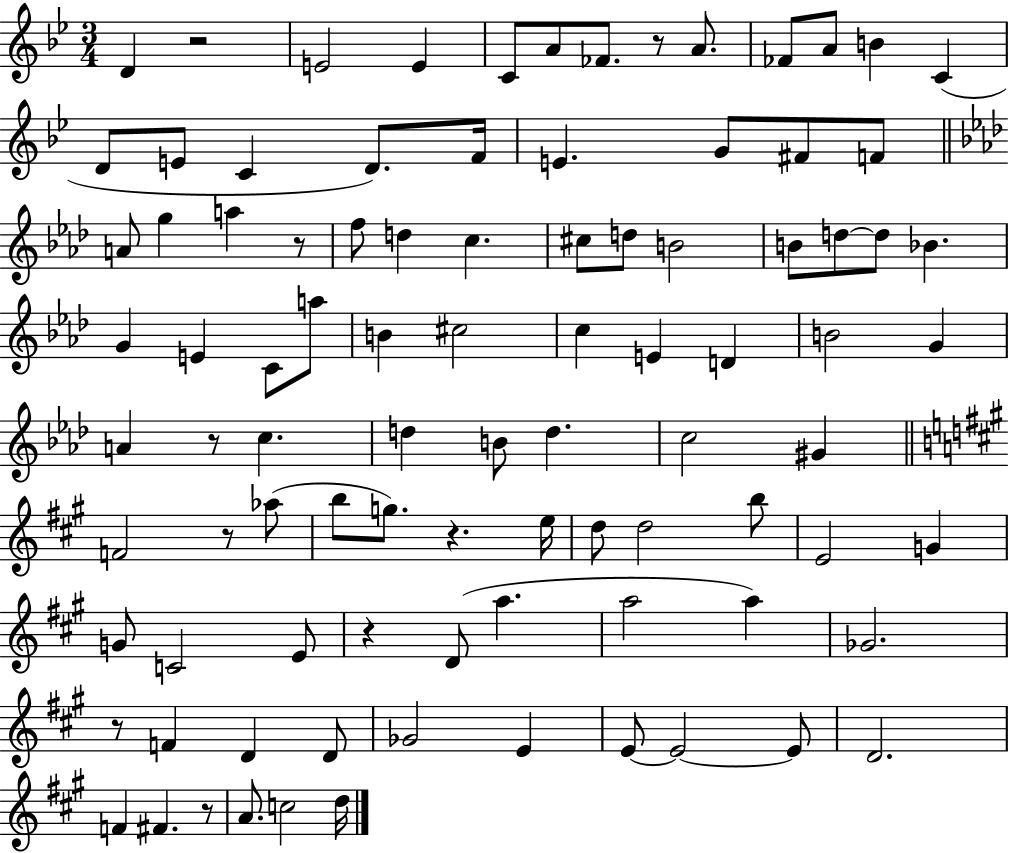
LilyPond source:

{
  \clef treble
  \numericTimeSignature
  \time 3/4
  \key bes \major
  d'4 r2 | e'2 e'4 | c'8 a'8 fes'8. r8 a'8. | fes'8 a'8 b'4 c'4( | \break d'8 e'8 c'4 d'8.) f'16 | e'4. g'8 fis'8 f'8 | \bar "||" \break \key f \minor a'8 g''4 a''4 r8 | f''8 d''4 c''4. | cis''8 d''8 b'2 | b'8 d''8~ d''8 bes'4. | \break g'4 e'4 c'8 a''8 | b'4 cis''2 | c''4 e'4 d'4 | b'2 g'4 | \break a'4 r8 c''4. | d''4 b'8 d''4. | c''2 gis'4 | \bar "||" \break \key a \major f'2 r8 aes''8( | b''8 g''8.) r4. e''16 | d''8 d''2 b''8 | e'2 g'4 | \break g'8 c'2 e'8 | r4 d'8( a''4. | a''2 a''4) | ges'2. | \break r8 f'4 d'4 d'8 | ges'2 e'4 | e'8~ e'2~ e'8 | d'2. | \break f'4 fis'4. r8 | a'8. c''2 d''16 | \bar "|."
}